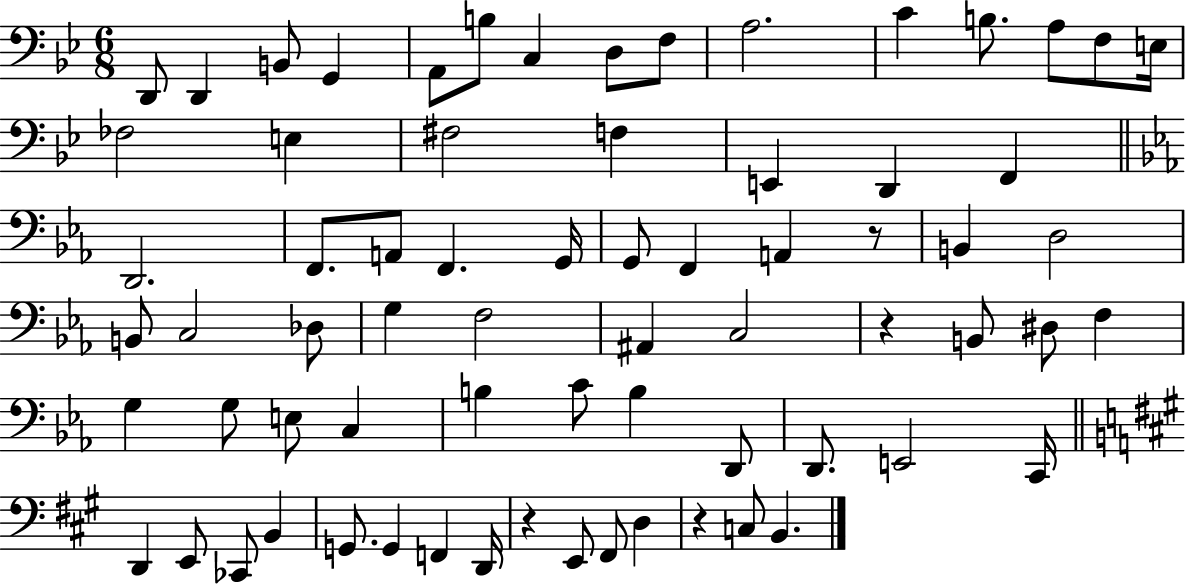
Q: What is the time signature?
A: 6/8